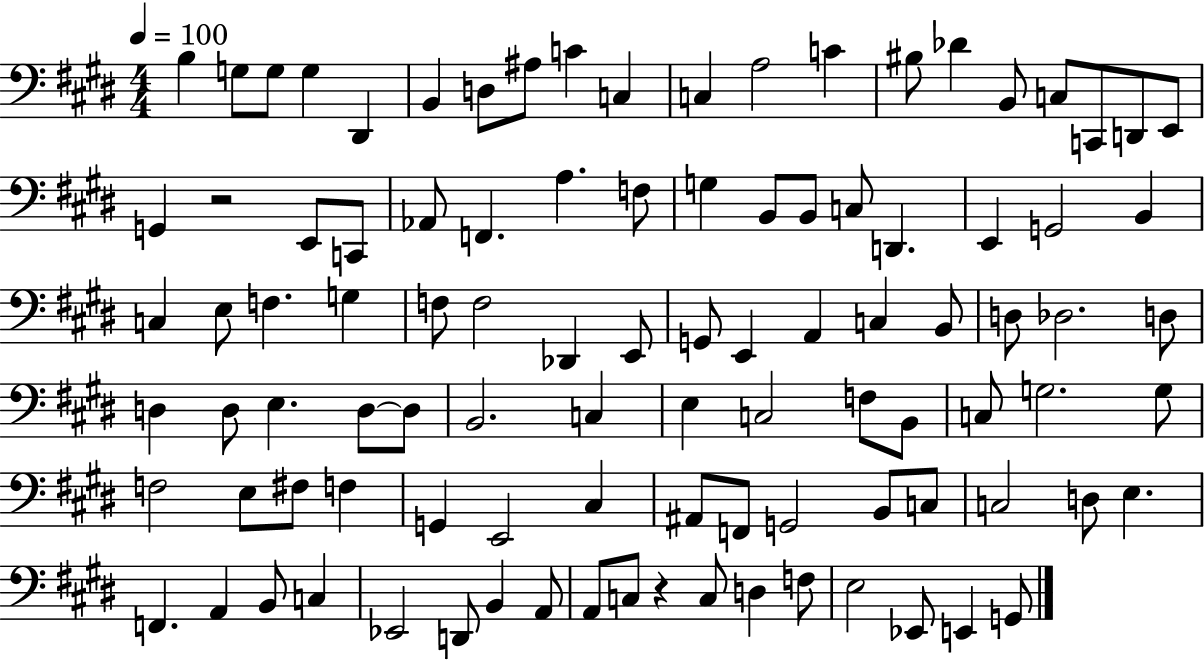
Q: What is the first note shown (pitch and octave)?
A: B3